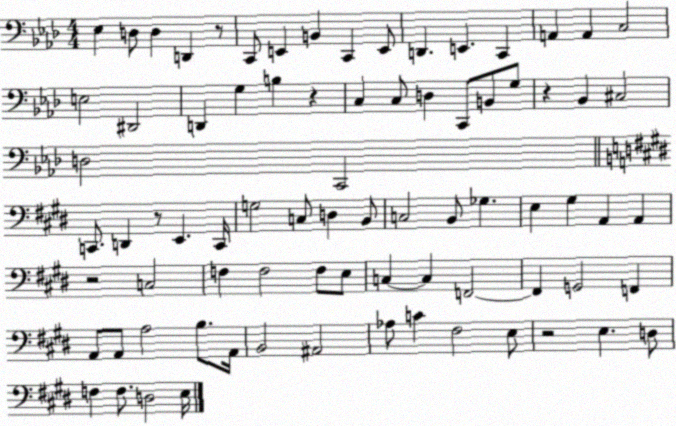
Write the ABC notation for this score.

X:1
T:
M:4/4
L:1/8
K:Ab clef=bass
E,2 =D, =D,2 =D,,2 z | C,, =E,,2 =B,,2 C,,2 =E,, | =D,,3 =E,,3 C,,2 | =A,,2 =A,,2 C,4 |
=E,4 ^D,,4 | =D,,2 G,2 =B,2 z2 | C,2 C, =D,2 C,, =B,, G, | z2 B,,2 ^C,4 |
=D,4 C,,4 ||
K:E clef=bass
=C,,3/2 =D,,2 z E,,3 =C,,/2 | =G,4 =C, =D,2 B,, | =C,4 B,, _G,3 | E,2 G,2 A,,2 A,,2 |
z4 =C,4 | =F,2 =F,4 =F, E, | =C,2- =C,2 =F,,4- | =F,,2 =G,,4 =F,,2 |
A,, A,, A,4 B,3/2 A,,/2 | B,,4 ^A,,4 | _A, =C2 F,4 E, | z4 E,3 =D, |
=F,2 =F,3/2 =D,4 E,/2 |]